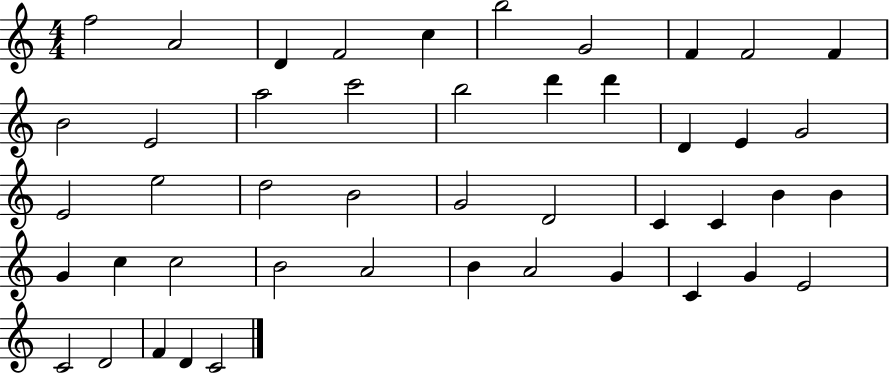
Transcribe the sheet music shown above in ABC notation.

X:1
T:
M:4/4
L:1/8
K:C
f4 A4 | D2 F4 c2 | b4 G4 | F2 F4 F2 |
B4 E4 | a4 c'4 | b4 d'2 d'2 | D2 E2 G4 |
E4 e4 | d4 B4 | G4 D4 | C2 C2 B2 B2 |
G2 c2 c4 | B4 A4 | B2 A4 G2 | C2 G2 E4 |
C4 D4 | F2 D2 C4 |]